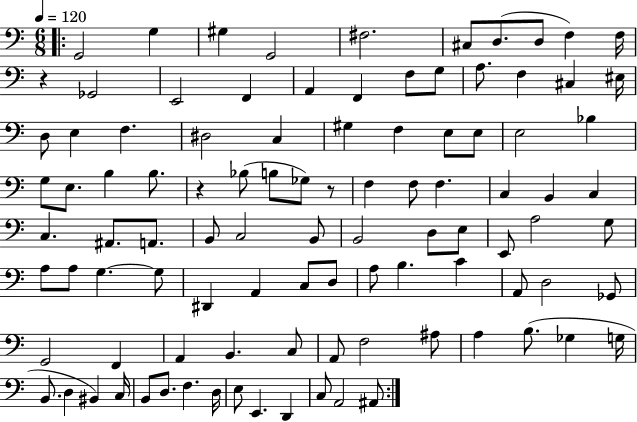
G2/h G3/q G#3/q G2/h F#3/h. C#3/e D3/e. D3/e F3/q F3/s R/q Gb2/h E2/h F2/q A2/q F2/q F3/e G3/e A3/e. F3/q C#3/q E#3/s D3/e E3/q F3/q. D#3/h C3/q G#3/q F3/q E3/e E3/e E3/h Bb3/q G3/e E3/e. B3/q B3/e. R/q Bb3/e B3/e Gb3/e R/e F3/q F3/e F3/q. C3/q B2/q C3/q C3/q. A#2/e. A2/e. B2/e C3/h B2/e B2/h D3/e E3/e E2/e A3/h G3/e A3/e A3/e G3/q. G3/e D#2/q A2/q C3/e D3/e A3/e B3/q. C4/q A2/e D3/h Gb2/e G2/h F2/q A2/q B2/q. C3/e A2/e F3/h A#3/e A3/q B3/e. Gb3/q G3/s B2/e. D3/q B#2/q C3/s B2/e D3/e. F3/q. D3/s E3/e E2/q. D2/q C3/e A2/h A#2/e